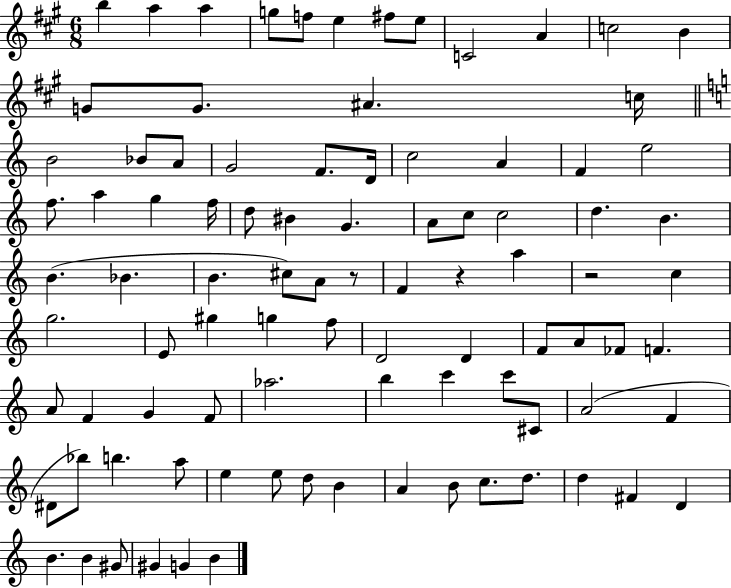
{
  \clef treble
  \numericTimeSignature
  \time 6/8
  \key a \major
  b''4 a''4 a''4 | g''8 f''8 e''4 fis''8 e''8 | c'2 a'4 | c''2 b'4 | \break g'8 g'8. ais'4. c''16 | \bar "||" \break \key a \minor b'2 bes'8 a'8 | g'2 f'8. d'16 | c''2 a'4 | f'4 e''2 | \break f''8. a''4 g''4 f''16 | d''8 bis'4 g'4. | a'8 c''8 c''2 | d''4. b'4. | \break b'4.( bes'4. | b'4. cis''8) a'8 r8 | f'4 r4 a''4 | r2 c''4 | \break g''2. | e'8 gis''4 g''4 f''8 | d'2 d'4 | f'8 a'8 fes'8 f'4. | \break a'8 f'4 g'4 f'8 | aes''2. | b''4 c'''4 c'''8 cis'8 | a'2( f'4 | \break dis'8 bes''8) b''4. a''8 | e''4 e''8 d''8 b'4 | a'4 b'8 c''8. d''8. | d''4 fis'4 d'4 | \break b'4. b'4 gis'8 | gis'4 g'4 b'4 | \bar "|."
}